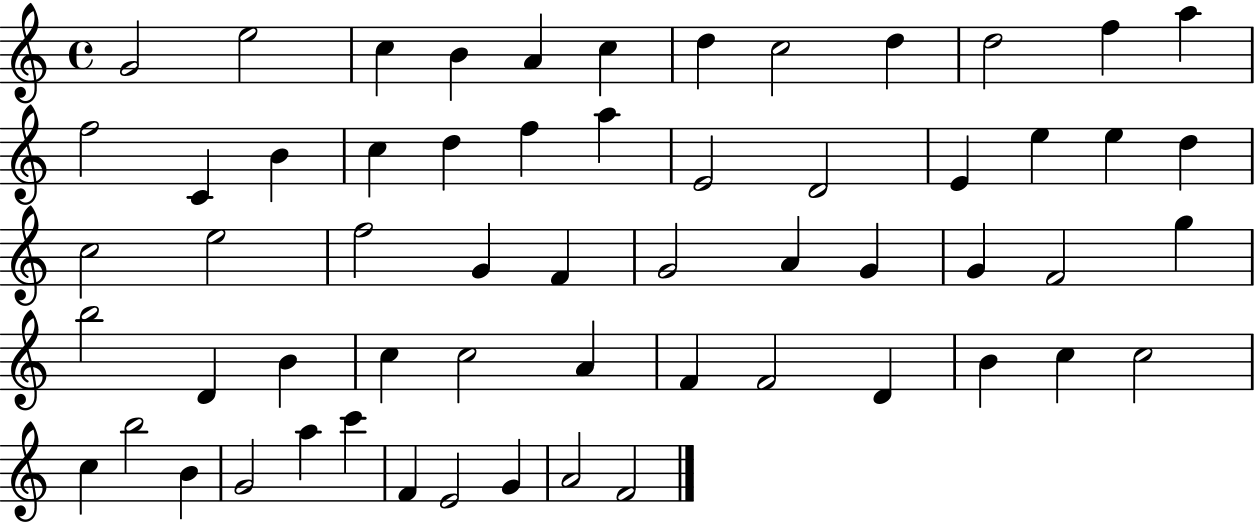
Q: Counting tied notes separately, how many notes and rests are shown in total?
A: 59